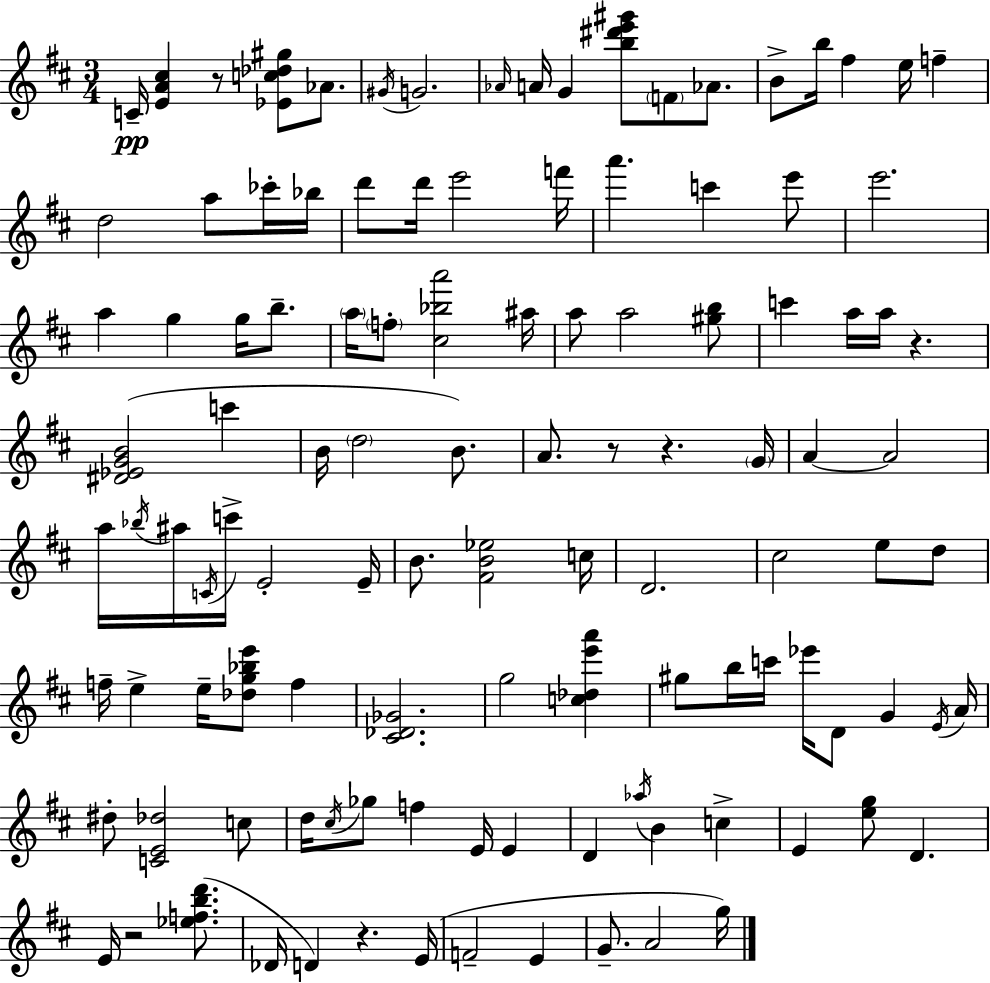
{
  \clef treble
  \numericTimeSignature
  \time 3/4
  \key d \major
  c'16--\pp <e' a' cis''>4 r8 <ees' c'' des'' gis''>8 aes'8. | \acciaccatura { gis'16 } g'2. | \grace { aes'16 } a'16 g'4 <b'' dis''' e''' gis'''>8 \parenthesize f'8 aes'8. | b'8-> b''16 fis''4 e''16 f''4-- | \break d''2 a''8 ces'''16-. bes''16 | d'''8 d'''16 e'''2 f'''16 | a'''4. c'''4 e'''8 | e'''2. | \break a''4 g''4 g''16 b''8.-- | \parenthesize a''16 \parenthesize f''8-. <cis'' bes'' a'''>2 ais''16 | a''8 a''2 <gis'' b''>8 | c'''4 a''16 a''16 r4. | \break <dis' ees' g' b'>2( c'''4 | b'16 \parenthesize d''2 b'8.) | a'8. r8 r4. \parenthesize g'16 | a'4~ a'2 | \break a''16 \acciaccatura { bes''16 } ais''16 \acciaccatura { c'16 } c'''16-> e'2-. e'16-- | b'8. <fis' b' ees''>2 c''16 | d'2. | cis''2 e''8 d''8 | \break f''16-- e''4-> e''16-- <des'' g'' bes'' e'''>8 f''4 | <cis' des' ges'>2. | g''2 <c'' des'' e''' a'''>4 | gis''8 b''16 c'''16 ees'''16 d'8 g'4 \acciaccatura { e'16 } a'16 | \break dis''8-. <c' e' des''>2 c''8 | d''16 \acciaccatura { cis''16 } ges''8 f''4 e'16 e'4 | d'4 \acciaccatura { aes''16 } b'4 c''4-> | e'4 <e'' g''>8 d'4. | \break e'16 r2 <ees'' f'' b'' d'''>8.( | des'16 d'4) r4. e'16( | f'2-- e'4 | g'8.-- a'2 g''16) | \break \bar "|."
}